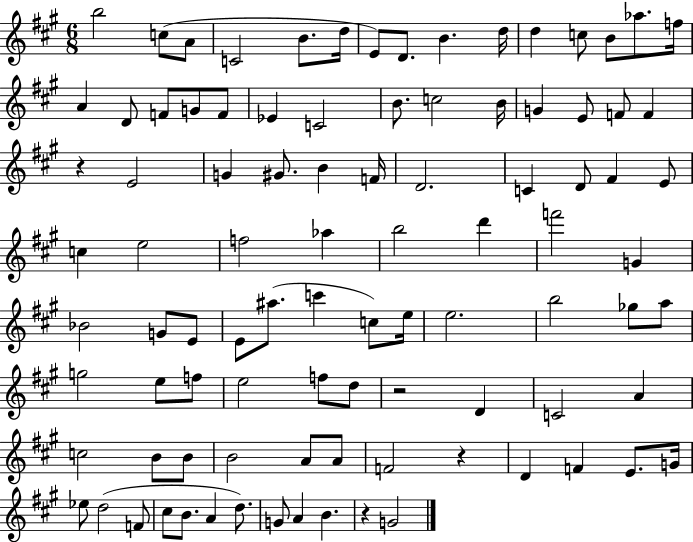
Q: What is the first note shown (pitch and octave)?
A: B5